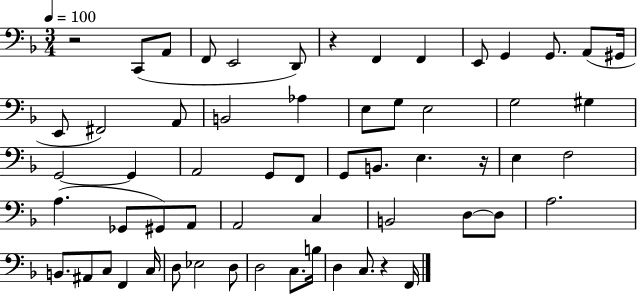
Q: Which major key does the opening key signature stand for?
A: F major